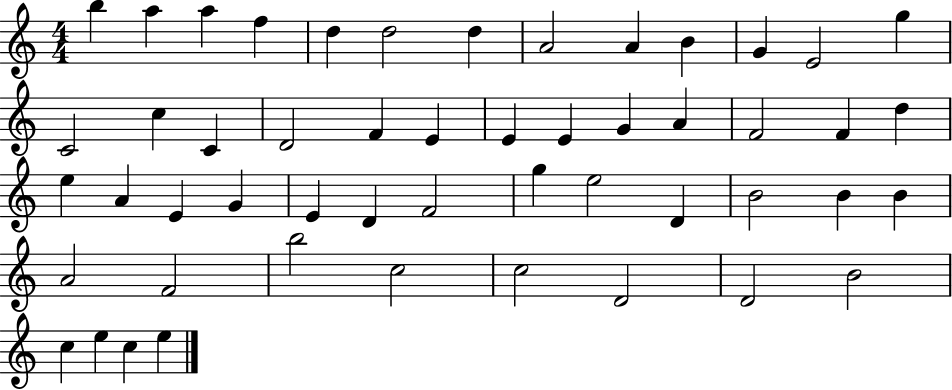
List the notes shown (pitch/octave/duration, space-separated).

B5/q A5/q A5/q F5/q D5/q D5/h D5/q A4/h A4/q B4/q G4/q E4/h G5/q C4/h C5/q C4/q D4/h F4/q E4/q E4/q E4/q G4/q A4/q F4/h F4/q D5/q E5/q A4/q E4/q G4/q E4/q D4/q F4/h G5/q E5/h D4/q B4/h B4/q B4/q A4/h F4/h B5/h C5/h C5/h D4/h D4/h B4/h C5/q E5/q C5/q E5/q